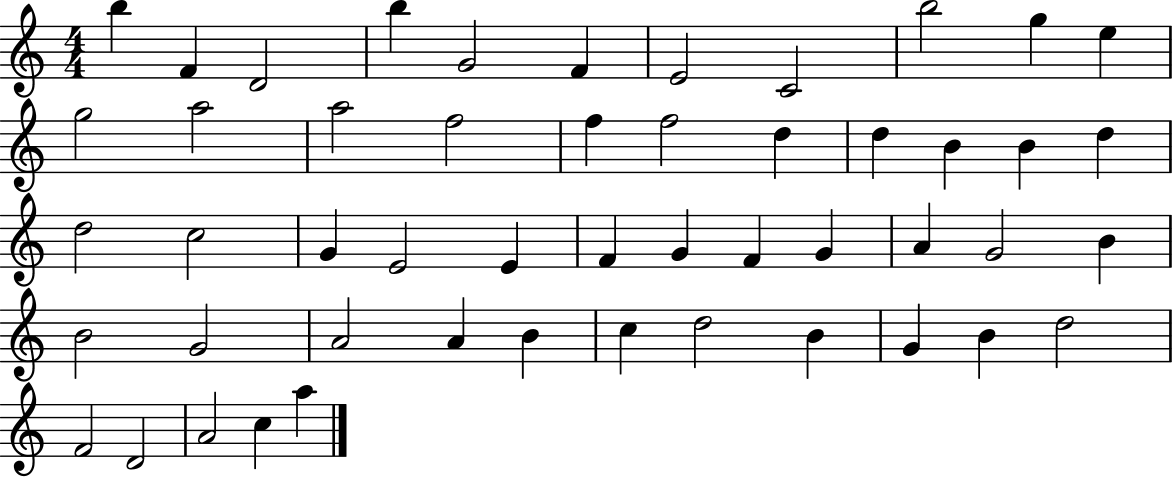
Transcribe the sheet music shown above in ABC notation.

X:1
T:
M:4/4
L:1/8
K:C
b2 F2 D4 | b2 G4 F2 | E4 C4 | b4 g2 e2 |
g4 a4 | a4 f4 | f2 f4 d2 | d2 B2 B2 d2 |
d4 c4 | G2 E4 E2 | F2 G2 F2 G2 | A2 G4 B2 |
B4 G4 | A4 A2 B2 | c2 d4 B2 | G2 B2 d4 |
F4 D4 | A4 c2 a2 |]